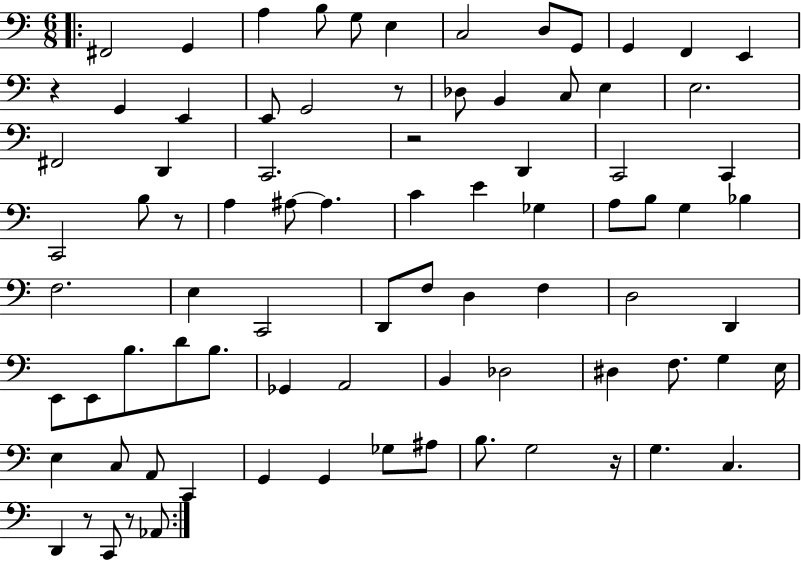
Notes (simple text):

F#2/h G2/q A3/q B3/e G3/e E3/q C3/h D3/e G2/e G2/q F2/q E2/q R/q G2/q E2/q E2/e G2/h R/e Db3/e B2/q C3/e E3/q E3/h. F#2/h D2/q C2/h. R/h D2/q C2/h C2/q C2/h B3/e R/e A3/q A#3/e A#3/q. C4/q E4/q Gb3/q A3/e B3/e G3/q Bb3/q F3/h. E3/q C2/h D2/e F3/e D3/q F3/q D3/h D2/q E2/e E2/e B3/e. D4/e B3/e. Gb2/q A2/h B2/q Db3/h D#3/q F3/e. G3/q E3/s E3/q C3/e A2/e C2/q G2/q G2/q Gb3/e A#3/e B3/e. G3/h R/s G3/q. C3/q. D2/q R/e C2/e R/e Ab2/e